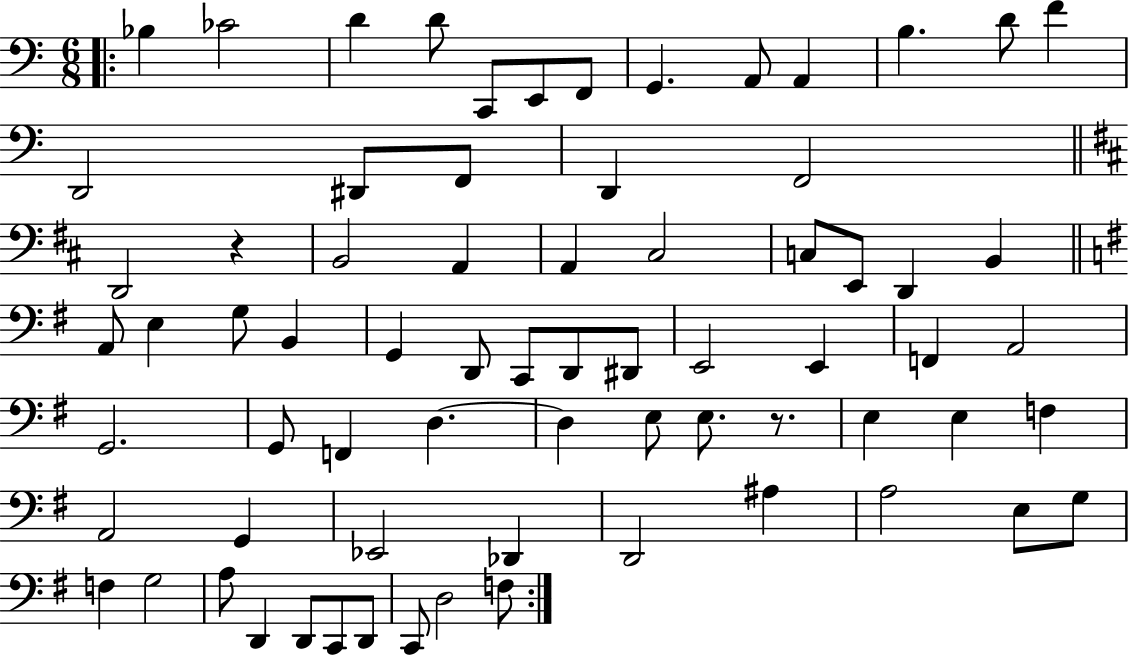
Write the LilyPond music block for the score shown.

{
  \clef bass
  \numericTimeSignature
  \time 6/8
  \key c \major
  \repeat volta 2 { \bar ".|:" bes4 ces'2 | d'4 d'8 c,8 e,8 f,8 | g,4. a,8 a,4 | b4. d'8 f'4 | \break d,2 dis,8 f,8 | d,4 f,2 | \bar "||" \break \key b \minor d,2 r4 | b,2 a,4 | a,4 cis2 | c8 e,8 d,4 b,4 | \break \bar "||" \break \key e \minor a,8 e4 g8 b,4 | g,4 d,8 c,8 d,8 dis,8 | e,2 e,4 | f,4 a,2 | \break g,2. | g,8 f,4 d4.~ | d4 e8 e8. r8. | e4 e4 f4 | \break a,2 g,4 | ees,2 des,4 | d,2 ais4 | a2 e8 g8 | \break f4 g2 | a8 d,4 d,8 c,8 d,8 | c,8 d2 f8 | }
}